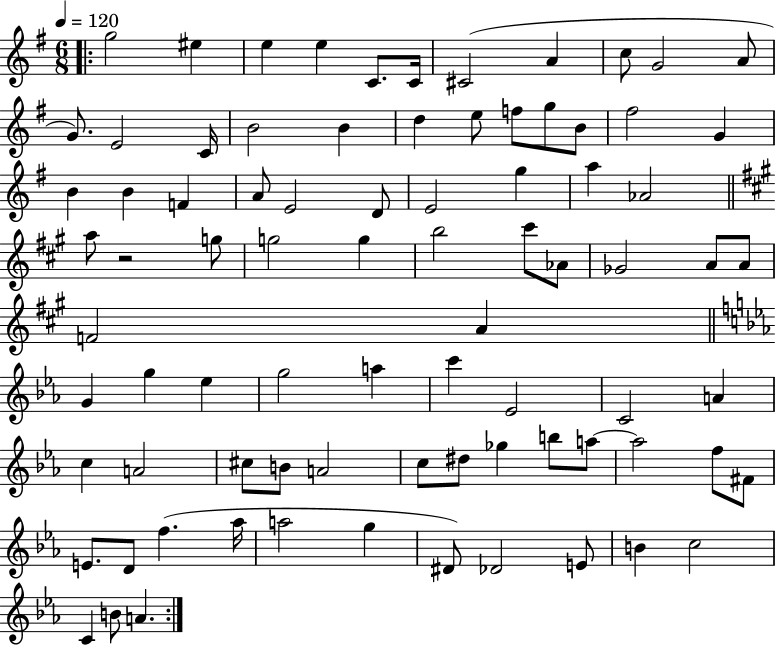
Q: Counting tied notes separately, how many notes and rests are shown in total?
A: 82